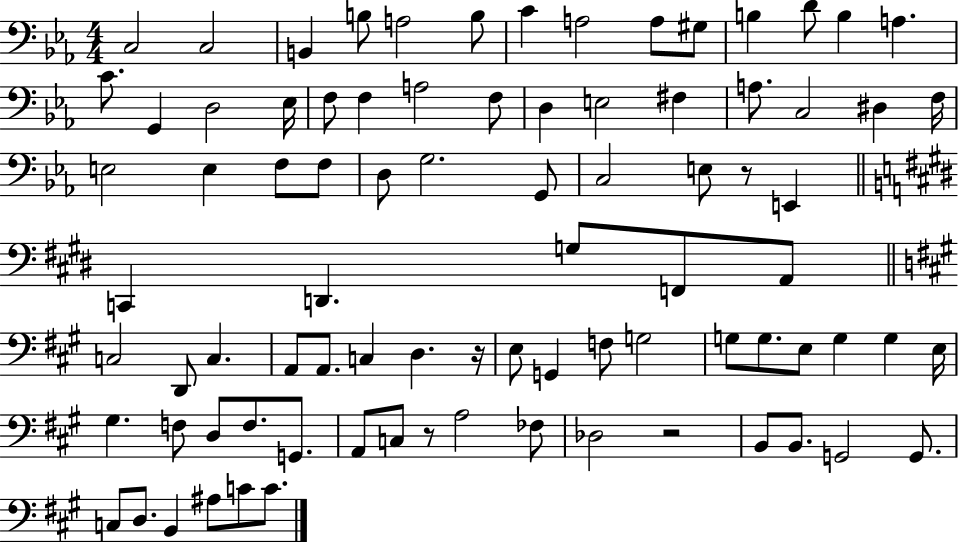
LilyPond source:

{
  \clef bass
  \numericTimeSignature
  \time 4/4
  \key ees \major
  c2 c2 | b,4 b8 a2 b8 | c'4 a2 a8 gis8 | b4 d'8 b4 a4. | \break c'8. g,4 d2 ees16 | f8 f4 a2 f8 | d4 e2 fis4 | a8. c2 dis4 f16 | \break e2 e4 f8 f8 | d8 g2. g,8 | c2 e8 r8 e,4 | \bar "||" \break \key e \major c,4 d,4. g8 f,8 a,8 | \bar "||" \break \key a \major c2 d,8 c4. | a,8 a,8. c4 d4. r16 | e8 g,4 f8 g2 | g8 g8. e8 g4 g4 e16 | \break gis4. f8 d8 f8. g,8. | a,8 c8 r8 a2 fes8 | des2 r2 | b,8 b,8. g,2 g,8. | \break c8 d8. b,4 ais8 c'8 c'8. | \bar "|."
}